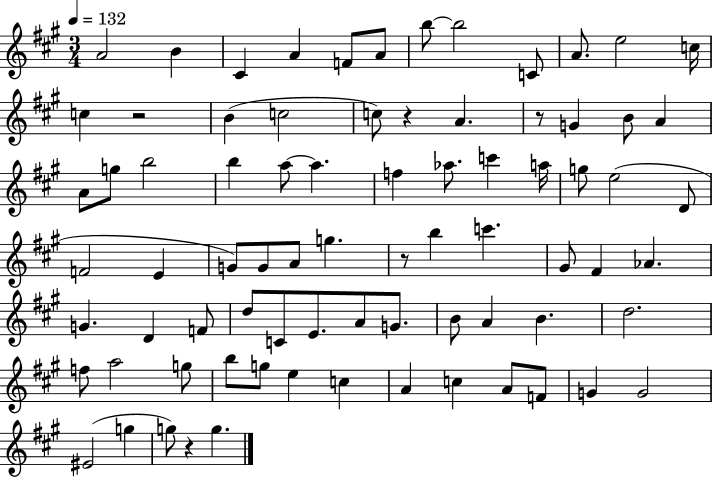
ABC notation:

X:1
T:
M:3/4
L:1/8
Q:1/4=132
K:A
A4 B2 | C2 A2 =F A | b- b4 =C | A3/2 e4 =c/2 |
=c2 z4 | (B2 =c4 | =c) z2 A3 | z =G2 B A2 |
A =g b4 | b2 a- a3 | =f2 _a3/2 =c'2 =a/2 | =g (e4 D |
=F4 E2 | =G) =G A =g3 | z b2 =c'3 | G F2 _A3 |
=G3 D2 =F | d =C E3/2 A =G3/2 | B A2 B3 | d6 |
=f a4 =g | b =g e2 =c2 | A2 =c2 A =F | =G2 =G4 |
(^E4 =g2 | =g) z2 =g3 |]